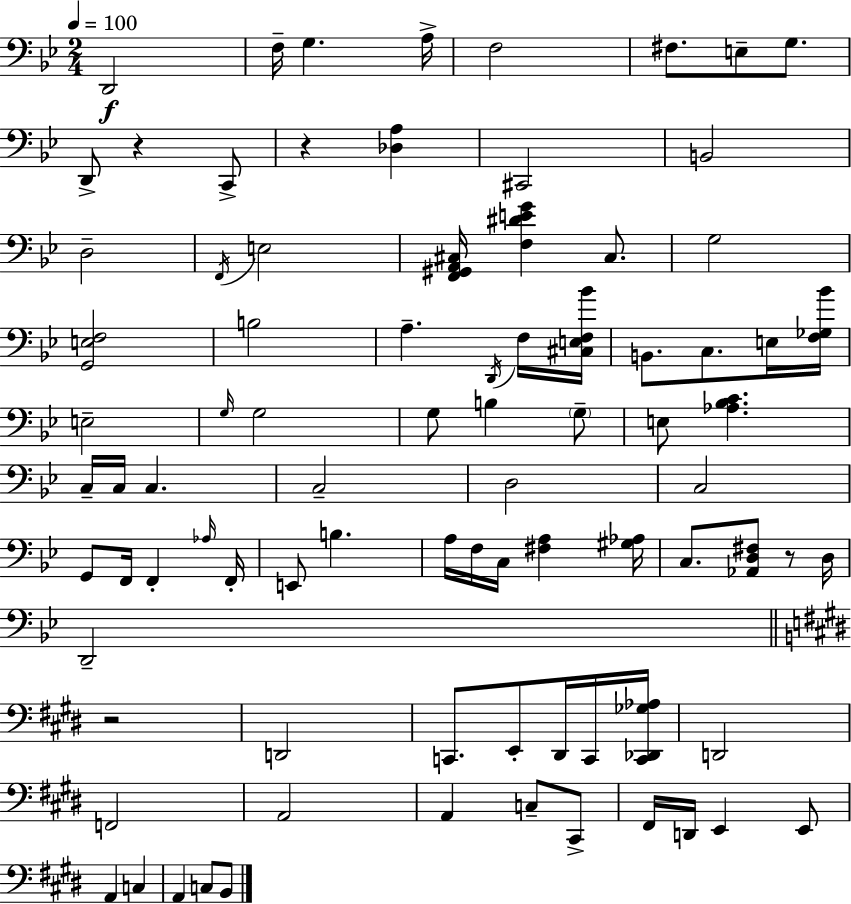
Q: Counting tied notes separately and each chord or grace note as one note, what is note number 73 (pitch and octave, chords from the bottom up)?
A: F#2